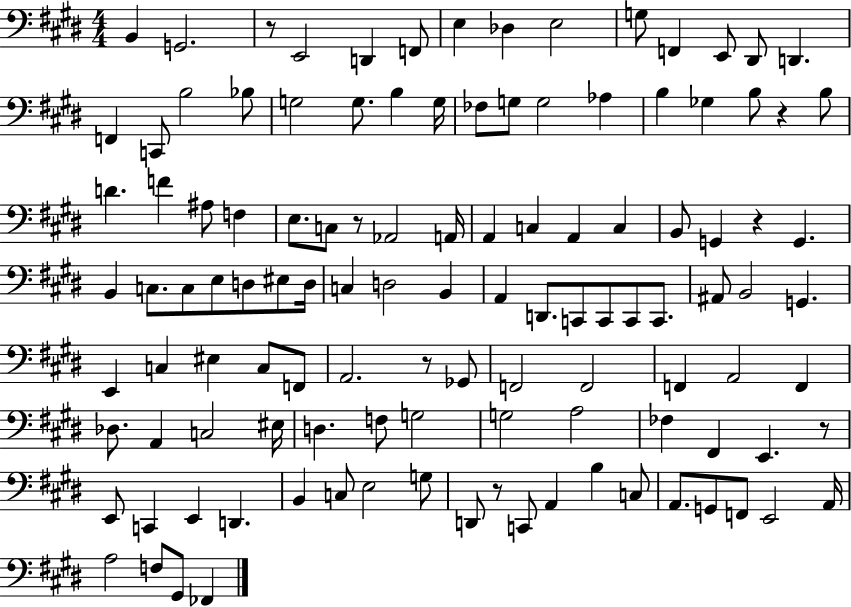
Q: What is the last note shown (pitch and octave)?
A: Fb2